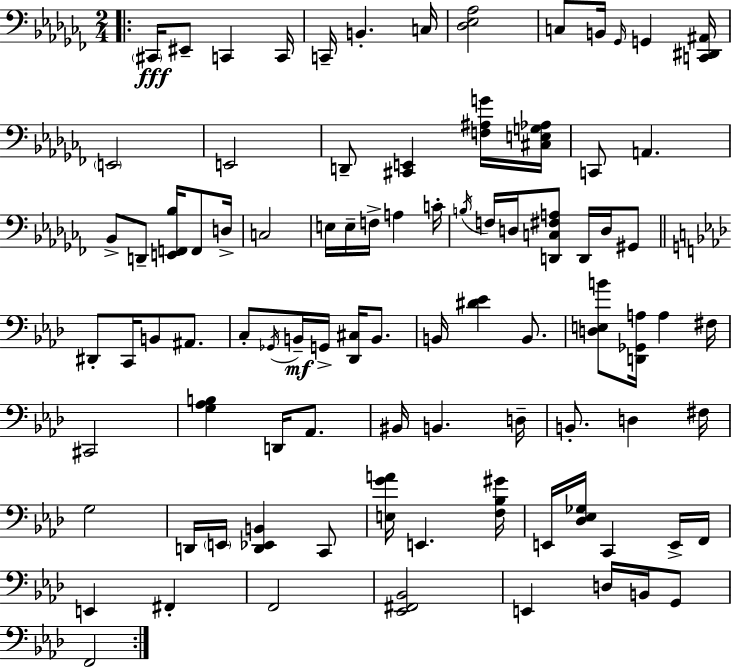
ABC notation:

X:1
T:
M:2/4
L:1/8
K:Abm clef=bass
|: !fff!^C,,/2 !tenuto!^E,, =C,,2 =C,,/2 | !tenuto!=C,,/2 .=B,,3 =C,/2 | [D,E,A,]4 | =C, =B,,/2 {G,,/2} =G,,2 [=C,,^D,,^A,,]/2 |
=E,,4 | =E,,4 | !tenuto!=D,, [^C,,=E,,]2 [=F,^A,=G]/2 [^C,=E,=G,_A,]/2 | =C,, =A,,3 |
!accent!B,, !tenuto!=D,, [=E,,=F,,B,]/2 =F,, !accent!=D,/2 | =C,4 | =E,/2 !tenuto!=E,/2 !accent!=F,/2 =A,2 .=C/2 | {/=B,/2} =F,/2 =D,/2 [=D,,=C,^F,=A,] =D,,/2 =D,/2 ^G,, ||
K:Fm clef=bass
.^D,, C,,/2 =B,, ^A,,3/2 | .C, {/_G,,/2} !mf!!tenuto!=B,,/2 !accent!=G,,/2 [D,,^C,]/2 =B,,3/2 | =B,,/2 [^DE]2 =B,,3/2 | [=D,=E,=B] [=D,,_G,,=A,]/2 =A,2 ^F,/2 |
^C,,4 | [G,A,=B,]2 =D,,/2 A,,3/2 | ^B,,/2 =B,,3 !tenuto!=D,/2 | .=B,,3/2 =D,2 ^F,/2 |
G,4 | =D,,/2 =E,,/2 [=D,,_E,,=B,,]2 C,, | [=E,G=A]/2 =E,,3 [F,B,^G]/2 | =E,,/2 [D,_E,_G,]/2 C,,2 !accent!=E,,/2 F,,/2 |
=E,,2 .^F,,2 | F,,4 | [E,,^F,,B,,]4 | =E,,2 =D,/2 =B,,/2 G,, |
F,,4 :|